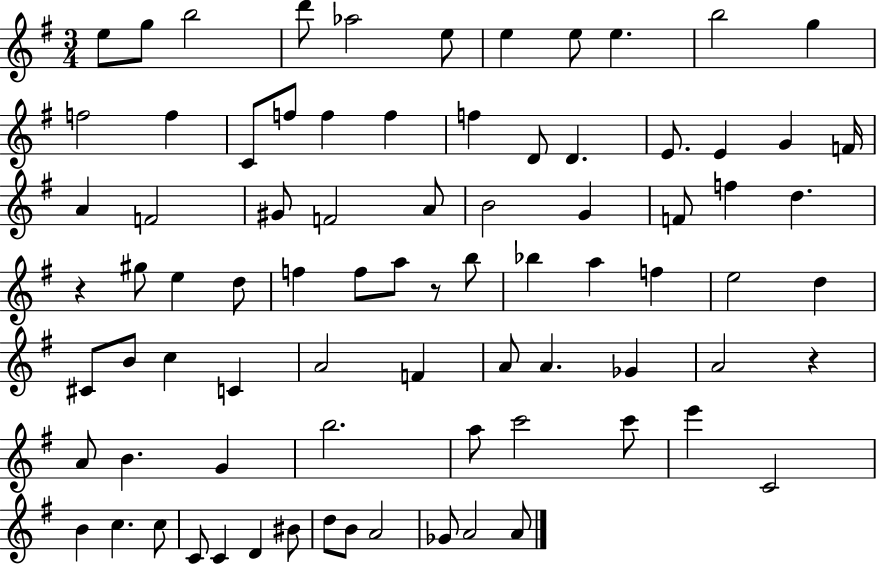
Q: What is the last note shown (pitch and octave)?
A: A4